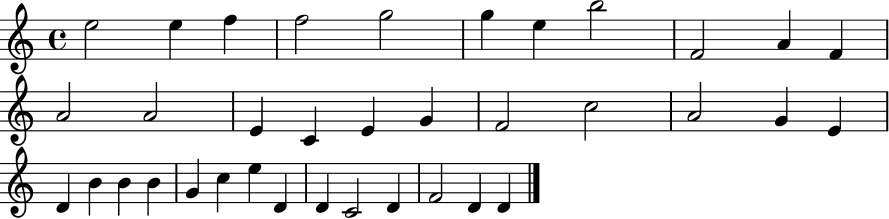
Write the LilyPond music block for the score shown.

{
  \clef treble
  \time 4/4
  \defaultTimeSignature
  \key c \major
  e''2 e''4 f''4 | f''2 g''2 | g''4 e''4 b''2 | f'2 a'4 f'4 | \break a'2 a'2 | e'4 c'4 e'4 g'4 | f'2 c''2 | a'2 g'4 e'4 | \break d'4 b'4 b'4 b'4 | g'4 c''4 e''4 d'4 | d'4 c'2 d'4 | f'2 d'4 d'4 | \break \bar "|."
}